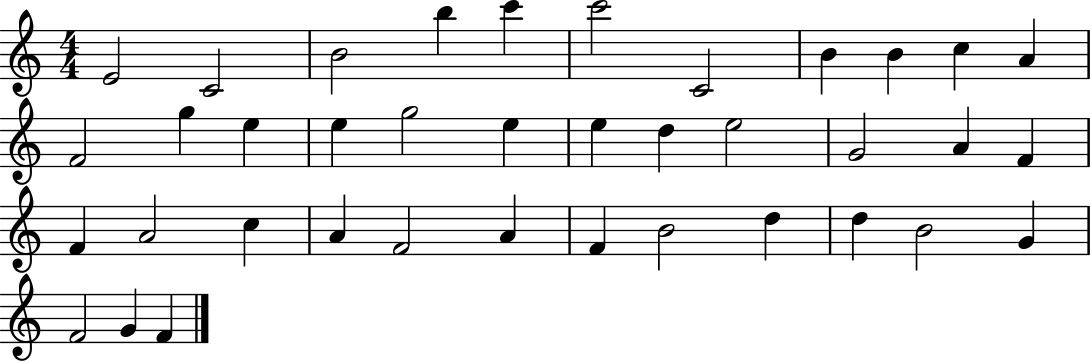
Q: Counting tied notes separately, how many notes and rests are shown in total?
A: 38